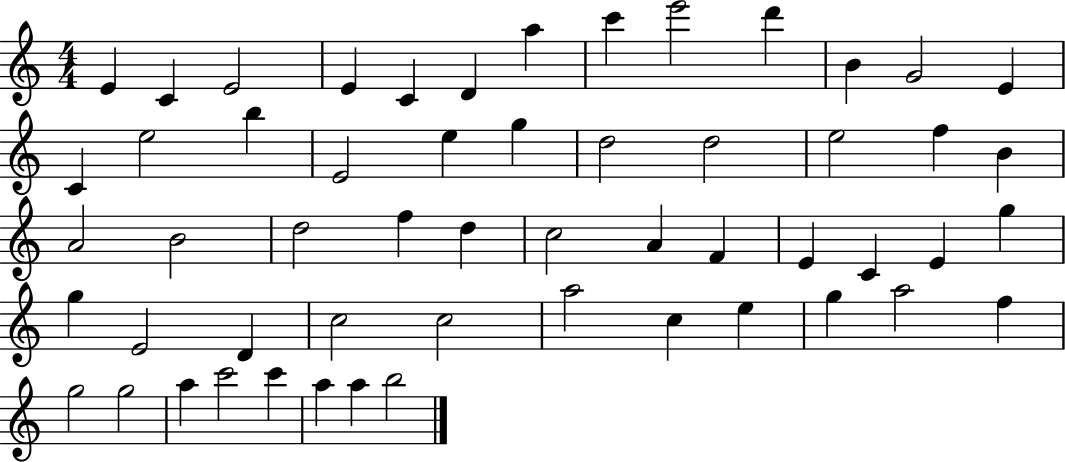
E4/q C4/q E4/h E4/q C4/q D4/q A5/q C6/q E6/h D6/q B4/q G4/h E4/q C4/q E5/h B5/q E4/h E5/q G5/q D5/h D5/h E5/h F5/q B4/q A4/h B4/h D5/h F5/q D5/q C5/h A4/q F4/q E4/q C4/q E4/q G5/q G5/q E4/h D4/q C5/h C5/h A5/h C5/q E5/q G5/q A5/h F5/q G5/h G5/h A5/q C6/h C6/q A5/q A5/q B5/h